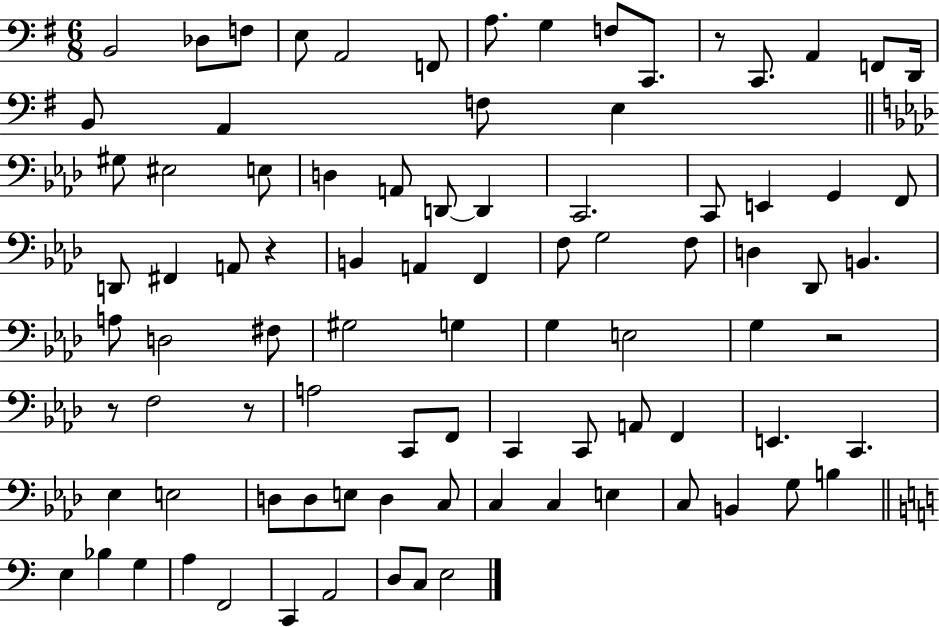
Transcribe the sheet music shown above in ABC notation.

X:1
T:
M:6/8
L:1/8
K:G clef=bass
B,,4 _D, =F, | E, A,,4 =F,, | A,3/2 G,2 =F, C,,3/2 | z C,,3/2 A,,2 =F,, D,,/2 |
B,, A,,2 =F, E,2 ||
K:Ab clef=bass
^G, ^E,4 =E, | =D,2 =A,, =D,,- =D,,2 | C,,6 | C,, =E,,2 G,,2 F,, |
=D,, ^F,,2 =A,, z2 | =B,,2 =A,,2 F,,2 | F, G,4 F, | =D,2 _D,, =B,,3 |
=A, =D,4 ^F, | ^G,4 =G,2 | G,2 =E,4 | G,2 z4 |
z F,4 z | =A,4 C,, F,, | C,,2 C,, =A,, F,,2 | =E,,3 C,,3 |
E,2 =E,4 | =D, =D, =E, =D,2 C, | C,2 C,2 =E,2 | C, =B,,2 G, =B,2 ||
K:Am clef=bass
E,2 _B,2 G,2 | A,2 F,,4 | C,,2 A,,4 | D, C, E,4 |]